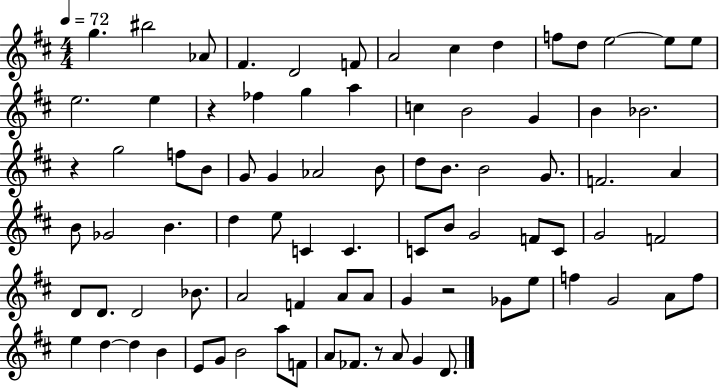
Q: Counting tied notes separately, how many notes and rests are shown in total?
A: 84